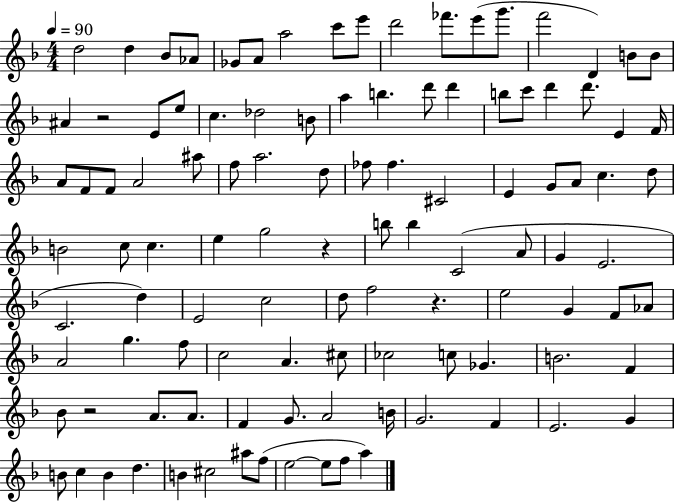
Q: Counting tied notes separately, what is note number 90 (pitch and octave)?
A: F4